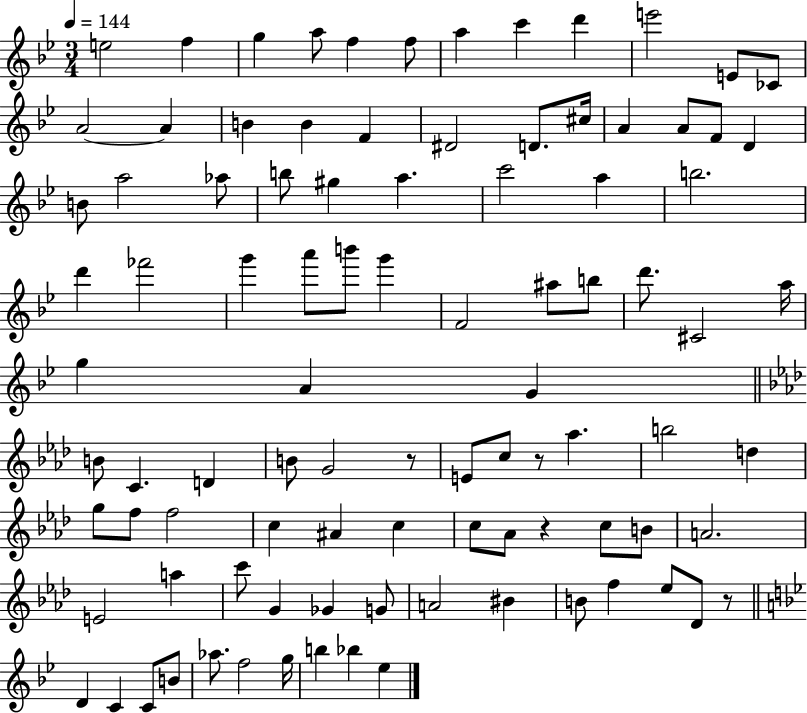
E5/h F5/q G5/q A5/e F5/q F5/e A5/q C6/q D6/q E6/h E4/e Cb4/e A4/h A4/q B4/q B4/q F4/q D#4/h D4/e. C#5/s A4/q A4/e F4/e D4/q B4/e A5/h Ab5/e B5/e G#5/q A5/q. C6/h A5/q B5/h. D6/q Fb6/h G6/q A6/e B6/e G6/q F4/h A#5/e B5/e D6/e. C#4/h A5/s G5/q A4/q G4/q B4/e C4/q. D4/q B4/e G4/h R/e E4/e C5/e R/e Ab5/q. B5/h D5/q G5/e F5/e F5/h C5/q A#4/q C5/q C5/e Ab4/e R/q C5/e B4/e A4/h. E4/h A5/q C6/e G4/q Gb4/q G4/e A4/h B#4/q B4/e F5/q Eb5/e Db4/e R/e D4/q C4/q C4/e B4/e Ab5/e. F5/h G5/s B5/q Bb5/q Eb5/q